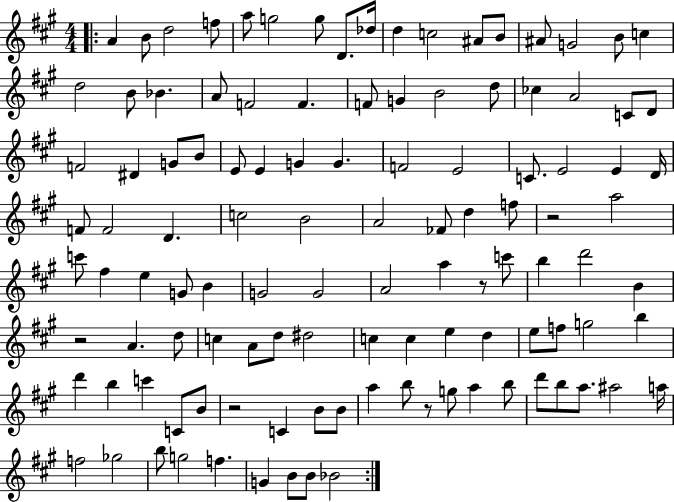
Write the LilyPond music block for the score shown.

{
  \clef treble
  \numericTimeSignature
  \time 4/4
  \key a \major
  \repeat volta 2 { \bar ".|:" a'4 b'8 d''2 f''8 | a''8 g''2 g''8 d'8. des''16 | d''4 c''2 ais'8 b'8 | ais'8 g'2 b'8 c''4 | \break d''2 b'8 bes'4. | a'8 f'2 f'4. | f'8 g'4 b'2 d''8 | ces''4 a'2 c'8 d'8 | \break f'2 dis'4 g'8 b'8 | e'8 e'4 g'4 g'4. | f'2 e'2 | c'8. e'2 e'4 d'16 | \break f'8 f'2 d'4. | c''2 b'2 | a'2 fes'8 d''4 f''8 | r2 a''2 | \break c'''8 fis''4 e''4 g'8 b'4 | g'2 g'2 | a'2 a''4 r8 c'''8 | b''4 d'''2 b'4 | \break r2 a'4. d''8 | c''4 a'8 d''8 dis''2 | c''4 c''4 e''4 d''4 | e''8 f''8 g''2 b''4 | \break d'''4 b''4 c'''4 c'8 b'8 | r2 c'4 b'8 b'8 | a''4 b''8 r8 g''8 a''4 b''8 | d'''8 b''8 a''8. ais''2 a''16 | \break f''2 ges''2 | b''8 g''2 f''4. | g'4 b'8 b'8 bes'2 | }
}